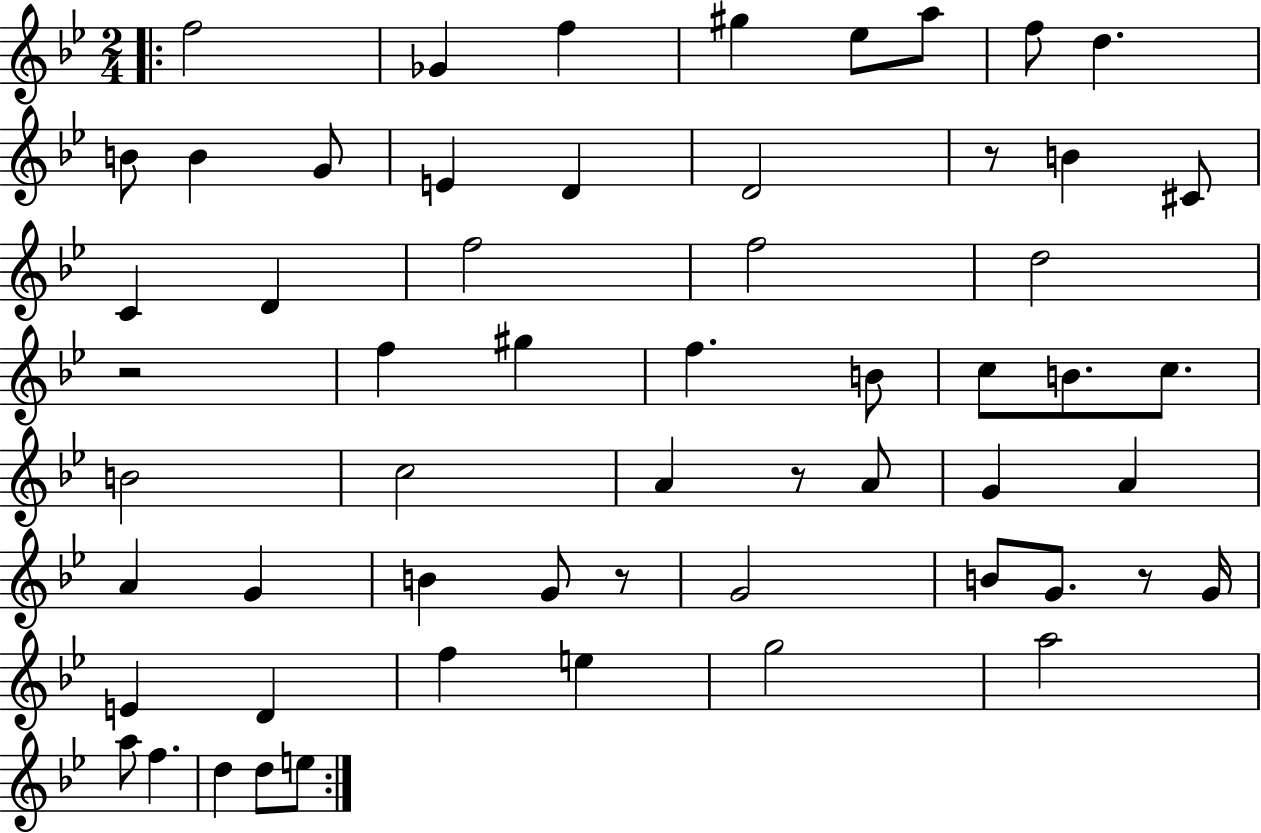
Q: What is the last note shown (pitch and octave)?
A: E5